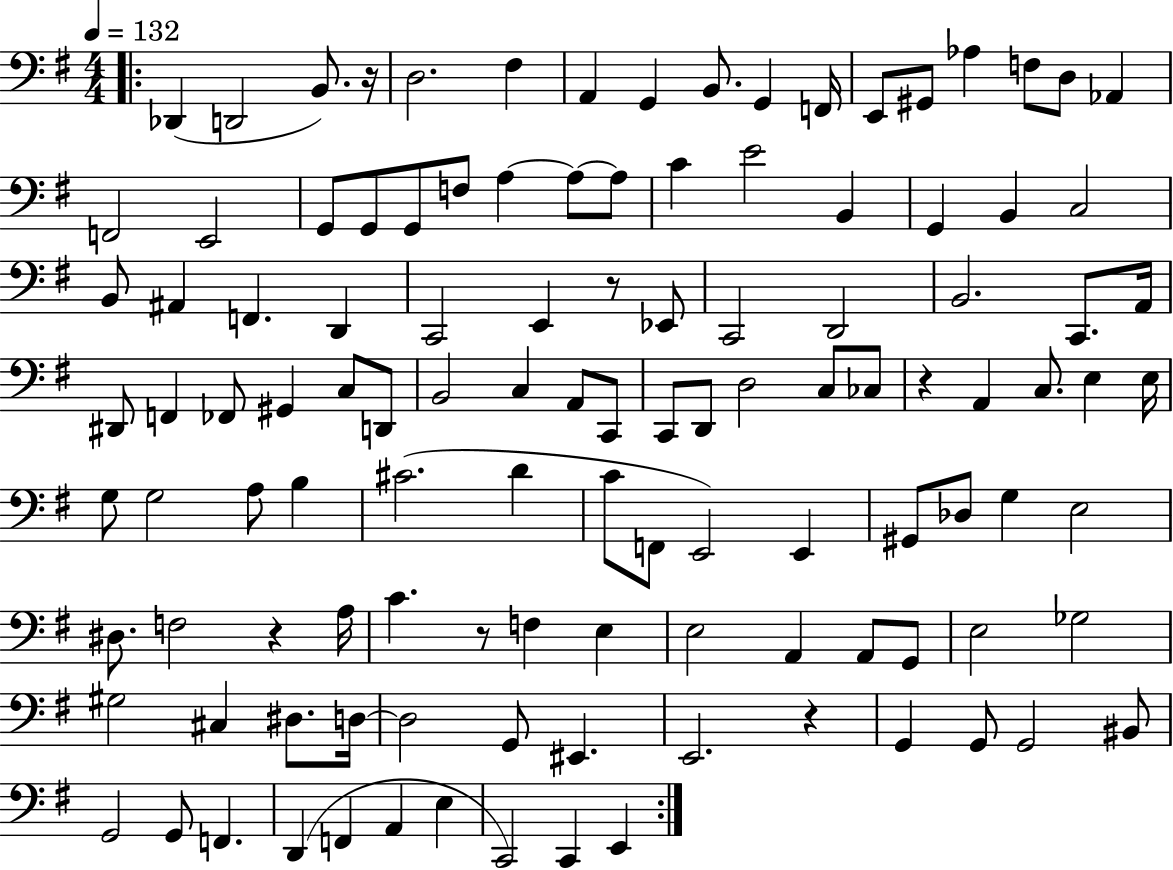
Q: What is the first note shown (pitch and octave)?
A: Db2